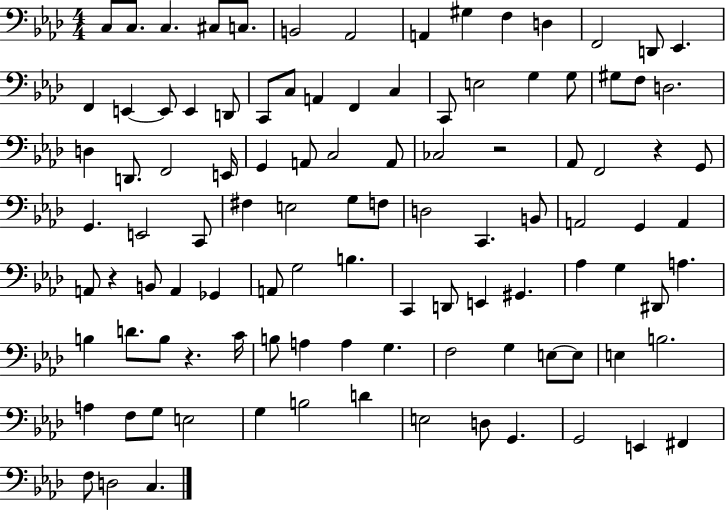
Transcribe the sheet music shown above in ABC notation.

X:1
T:
M:4/4
L:1/8
K:Ab clef=bass
C, C,3/2 C,3 ^C, =C,3/2 | =B,,4 A,,4 | =A,,2 ^G,2 F,2 =D,2 | F,,4 =D,, E,,3 |
F,,2 =E,,2- =E,, =E,,2 =D,, | C,, C, =A,,2 F,,2 C,2 | C,, =E,4 G,2 G, | ^G, F, =D,6 |
=D,2 =D,,3/2 F,,4 =E,,/2 | G,,2 =A,, C,4 =A,, | _C,4 z4 | A,, F,,4 z2 G,, |
G,,3 =E,,4 C,, | ^F,2 =E,4 G, =F, | =D,4 C,,3 =B,, | =A,,4 G,,2 =A,,2 |
=A,, z2 =B,, =A,,2 _G,,2 | =A,, G,4 =B,3 | C,,2 =D,, =E,,2 ^G,,3 | A,2 G,2 ^D,, =A,3 |
=B,2 =D3/2 =B, z3 C/2 | =B, =A,2 =A,2 G,3 | F,4 G,2 =E,- =E, | =E,2 =B,6 |
=A,2 F, G, =E,4 | G,2 =B,4 =D2 | =E,4 =D, G,,3 | G,,4 =E,,2 ^F,,2 |
F, =D,4 C,3 |]